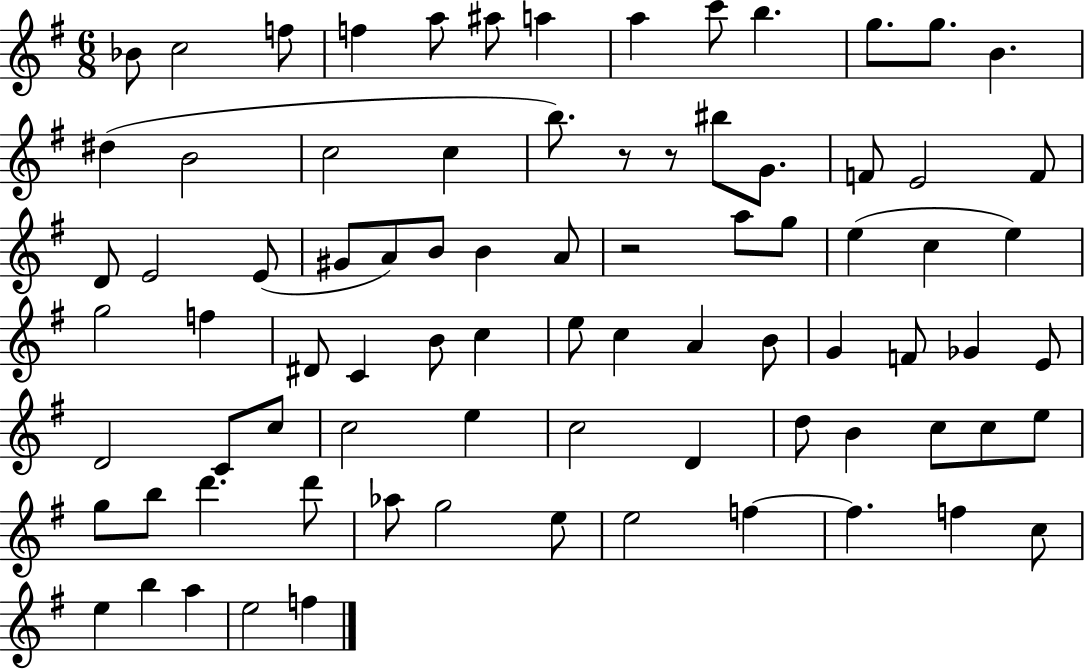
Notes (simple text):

Bb4/e C5/h F5/e F5/q A5/e A#5/e A5/q A5/q C6/e B5/q. G5/e. G5/e. B4/q. D#5/q B4/h C5/h C5/q B5/e. R/e R/e B#5/e G4/e. F4/e E4/h F4/e D4/e E4/h E4/e G#4/e A4/e B4/e B4/q A4/e R/h A5/e G5/e E5/q C5/q E5/q G5/h F5/q D#4/e C4/q B4/e C5/q E5/e C5/q A4/q B4/e G4/q F4/e Gb4/q E4/e D4/h C4/e C5/e C5/h E5/q C5/h D4/q D5/e B4/q C5/e C5/e E5/e G5/e B5/e D6/q. D6/e Ab5/e G5/h E5/e E5/h F5/q F5/q. F5/q C5/e E5/q B5/q A5/q E5/h F5/q